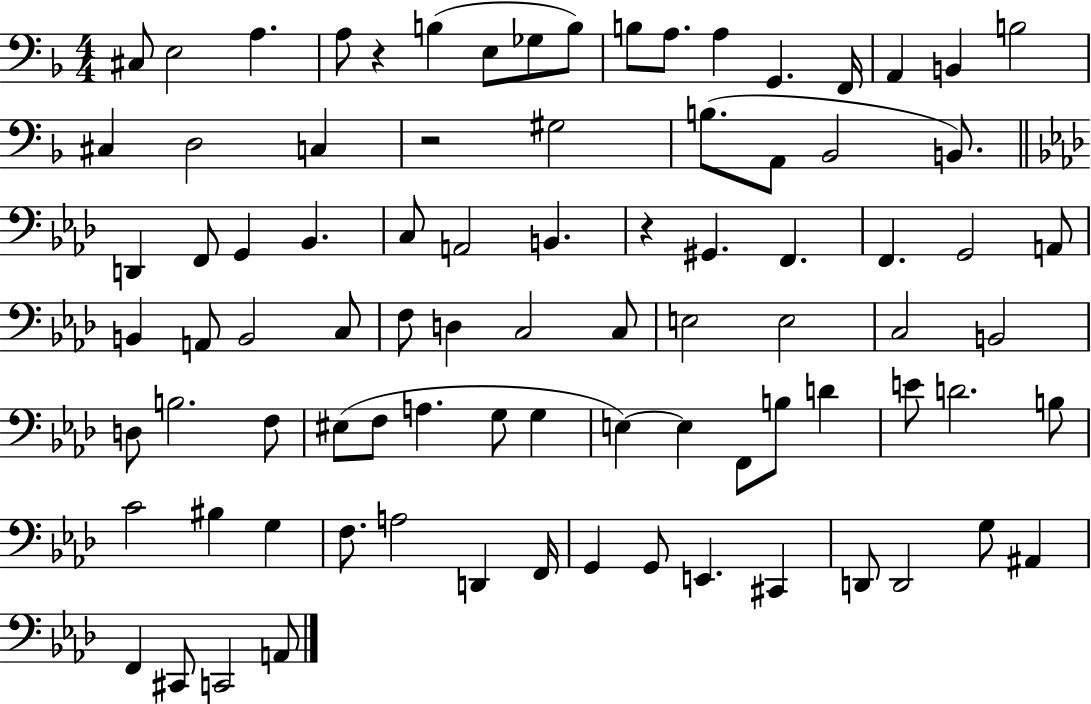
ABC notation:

X:1
T:
M:4/4
L:1/8
K:F clef=bass
^C, E,4 A,3 | A, z2 (=B,2 E, _G, =B,) | =B, A,3/2 A,2 G,,3 F,,/2 | A,,2 =B,,2 =B,4 |
^C,2 D,4 =C,2 | z4 ^G,4 | (=B,3/2 A,, _B,,4 =B,,3/2) ||
K:Fm clef=bass
=D,,2 F,, G,,2 B,,3 | C, =A,,4 =B,,3 | z2 ^G,,3 F,,3 | F,,3 G,,4 =A,, |
=B,,2 =A,, =B,,4 C, | F, =D,2 C,4 C, | =E,4 =E,4 | C,4 =B,,4 |
=D, =B,6 F, | (^E, F, =A,3 G, G,2 | =E,2-) =E,2 F,, =B, =D2 | =E =D6 =B, |
C4 ^B,2 G,2 | F,3/2 =A,4 =D,,2 F,,/2 | G,,2 G,, =E,,3 ^C,,2 | =D,, =D,,4 G, ^A,,2 |
F,,2 ^C,, =C,,4 =A,, |]